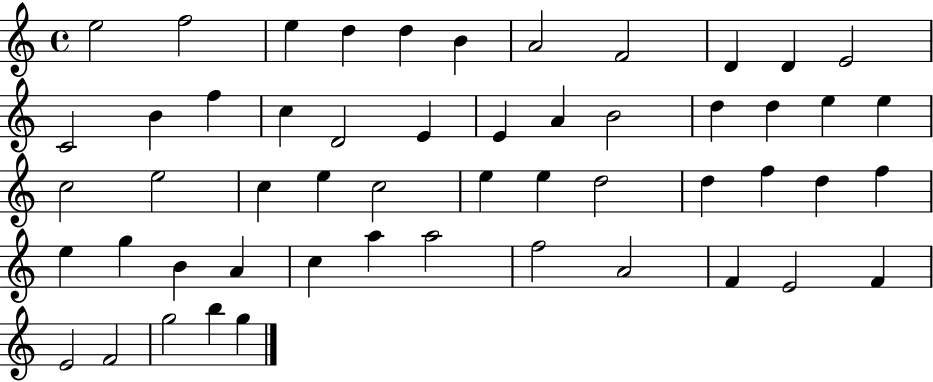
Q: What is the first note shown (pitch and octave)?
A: E5